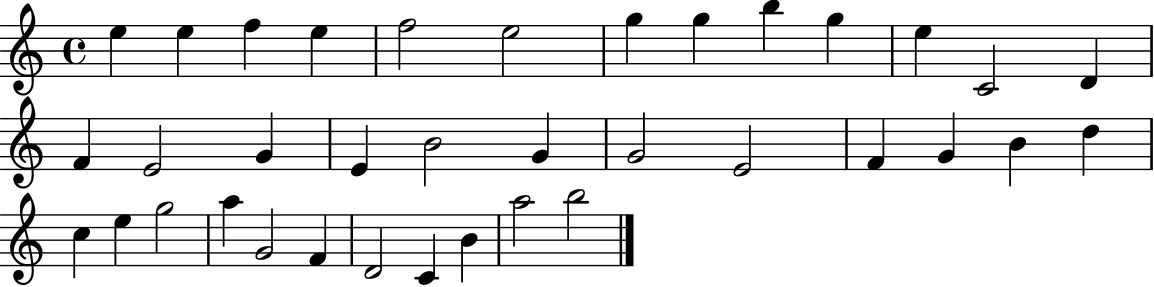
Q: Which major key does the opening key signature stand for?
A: C major